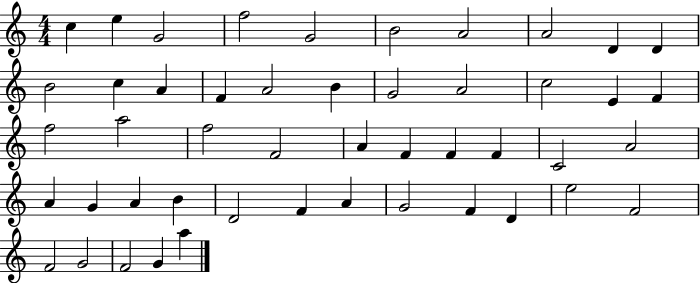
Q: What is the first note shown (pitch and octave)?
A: C5